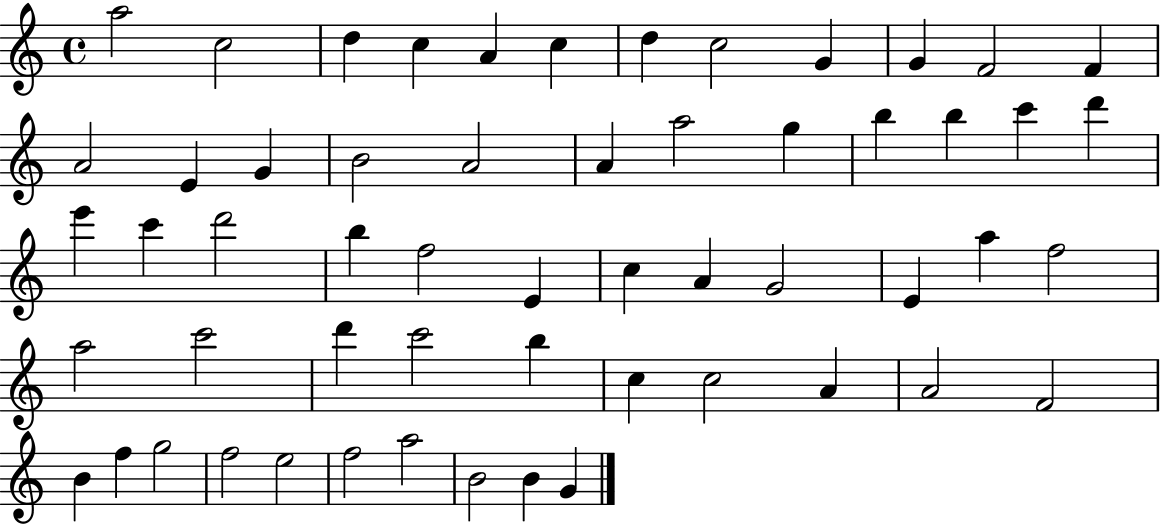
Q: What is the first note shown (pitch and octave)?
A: A5